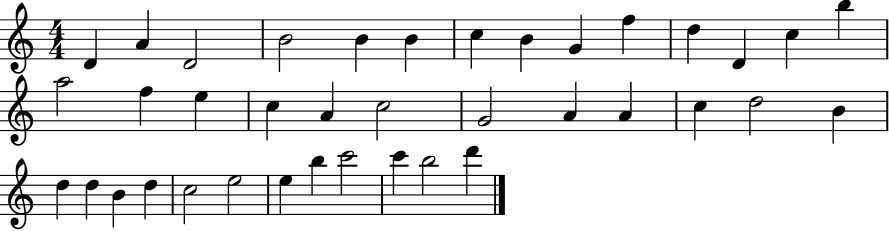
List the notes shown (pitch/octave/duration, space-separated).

D4/q A4/q D4/h B4/h B4/q B4/q C5/q B4/q G4/q F5/q D5/q D4/q C5/q B5/q A5/h F5/q E5/q C5/q A4/q C5/h G4/h A4/q A4/q C5/q D5/h B4/q D5/q D5/q B4/q D5/q C5/h E5/h E5/q B5/q C6/h C6/q B5/h D6/q